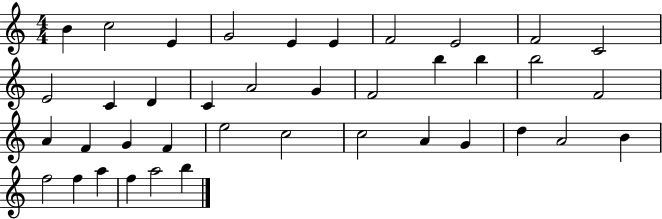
B4/q C5/h E4/q G4/h E4/q E4/q F4/h E4/h F4/h C4/h E4/h C4/q D4/q C4/q A4/h G4/q F4/h B5/q B5/q B5/h F4/h A4/q F4/q G4/q F4/q E5/h C5/h C5/h A4/q G4/q D5/q A4/h B4/q F5/h F5/q A5/q F5/q A5/h B5/q